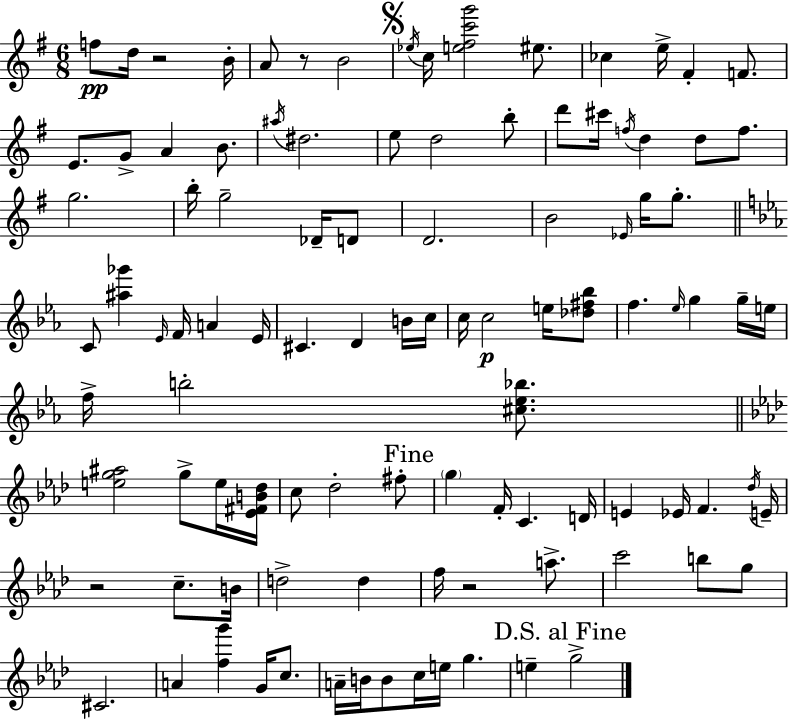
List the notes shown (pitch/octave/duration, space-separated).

F5/e D5/s R/h B4/s A4/e R/e B4/h {Eb5/s} C5/s [E5,F#5,C6,G6]/h E#5/e. Cb5/q E5/s F#4/q F4/e. E4/e. G4/e A4/q B4/e. {A#5/s} D#5/h. E5/e D5/h B5/e D6/e C#6/s {F5/s} D5/q D5/e F5/e. G5/h. B5/s G5/h Db4/s D4/e D4/h. B4/h {Eb4/s} G5/s G5/e. C4/e [A#5,Gb6]/q {Eb4/s} F4/s A4/q Eb4/s C#4/q. D4/q B4/s C5/s C5/s C5/h E5/s [Db5,F#5,Bb5]/e F5/q. {Eb5/s} G5/q G5/s E5/s F5/s B5/h [C#5,Eb5,Bb5]/e. [E5,G5,A#5]/h G5/e E5/s [Eb4,F#4,B4,Db5]/s C5/e Db5/h F#5/e G5/q F4/s C4/q. D4/s E4/q Eb4/s F4/q. {Db5/s} E4/s R/h C5/e. B4/s D5/h D5/q F5/s R/h A5/e. C6/h B5/e G5/e C#4/h. A4/q [F5,G6]/q G4/s C5/e. A4/s B4/s B4/e C5/s E5/s G5/q. E5/q G5/h